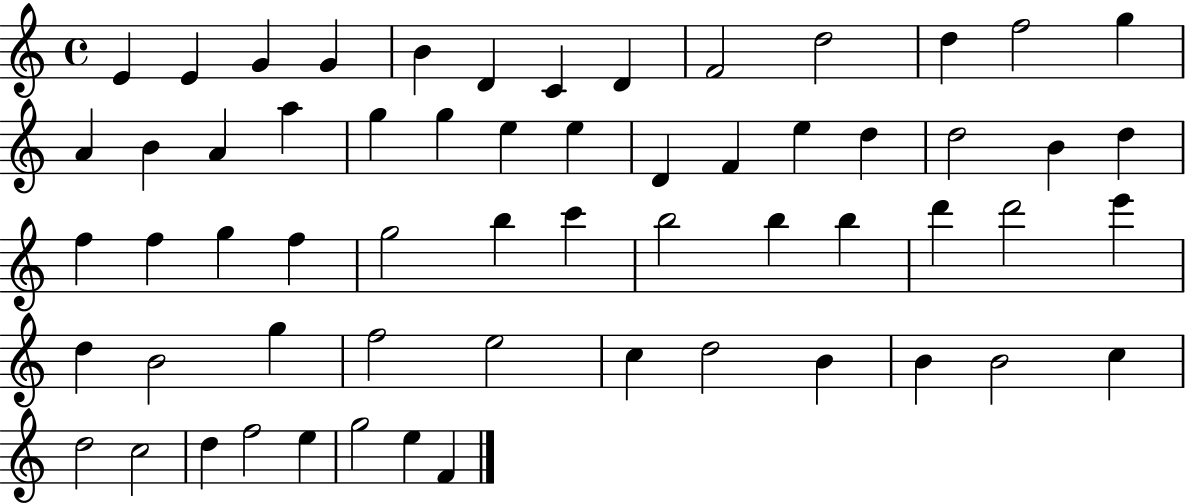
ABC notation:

X:1
T:
M:C
L:1/8
K:C
E2 E2 G2 G2 | B2 D2 C2 D2 | F4 d4 | d2 f4 g2 |
A2 B2 A2 a2 | g2 g2 e2 e2 | D2 F2 e2 d2 | d4 B2 d2 |
f2 f2 g2 f2 | g4 b2 c'2 | b4 b2 b2 | d'2 d'4 e'2 |
d2 B4 g2 | f4 e4 | c2 d4 B2 | B2 B4 c2 |
d4 c4 | d2 f4 e2 | g4 e2 F2 |]